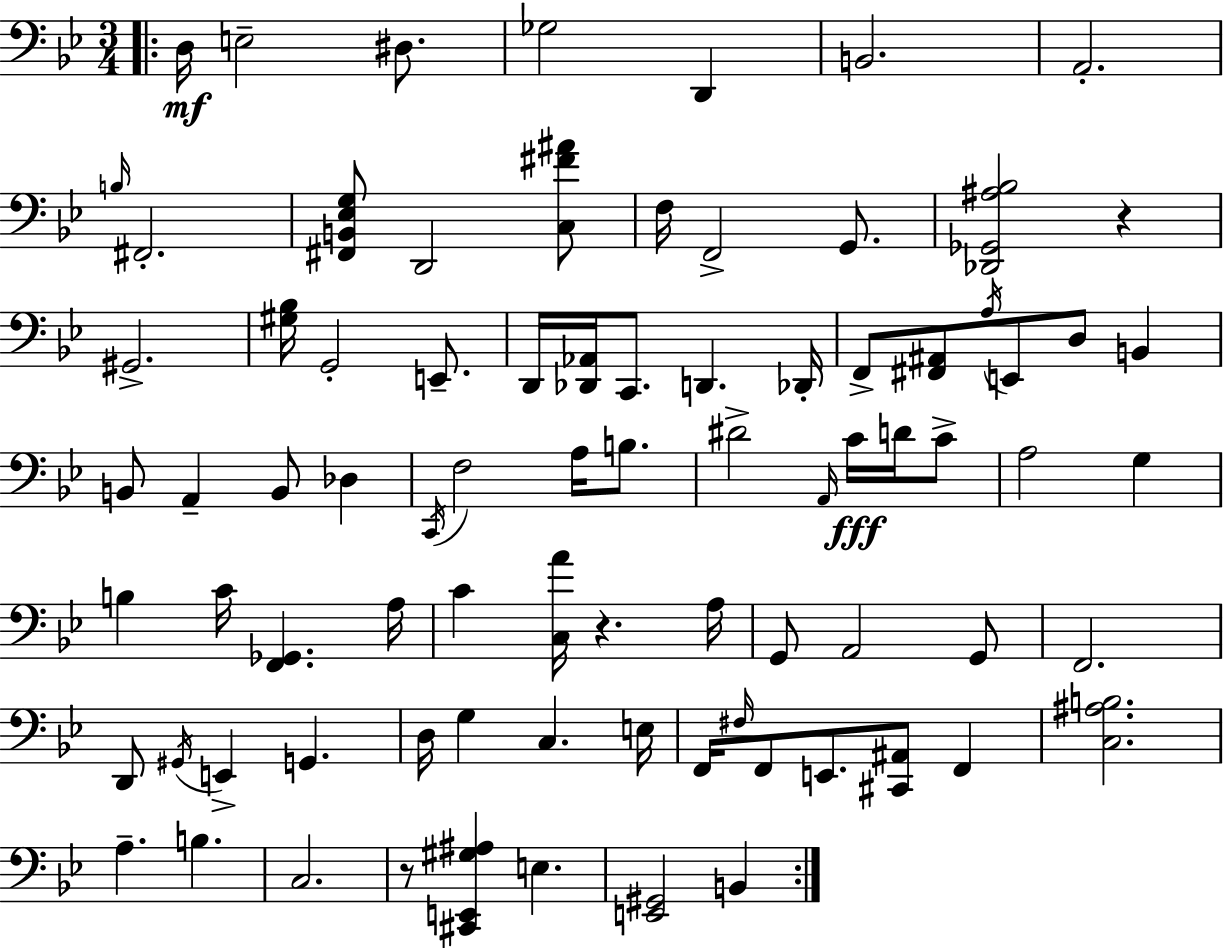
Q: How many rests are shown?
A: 3